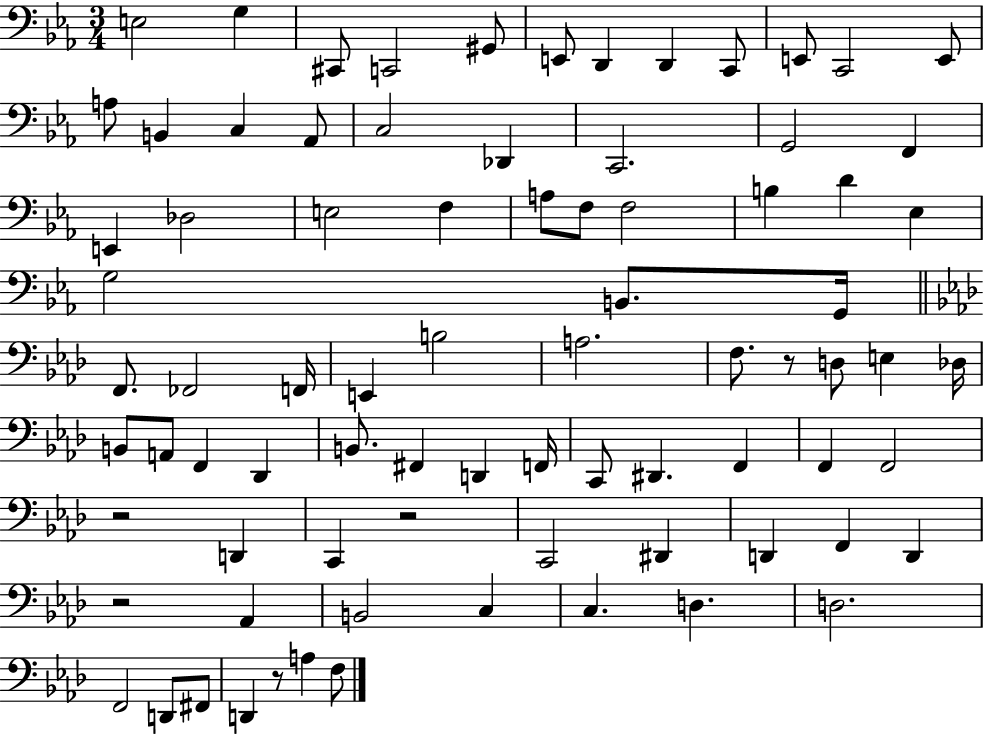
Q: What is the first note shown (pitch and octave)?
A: E3